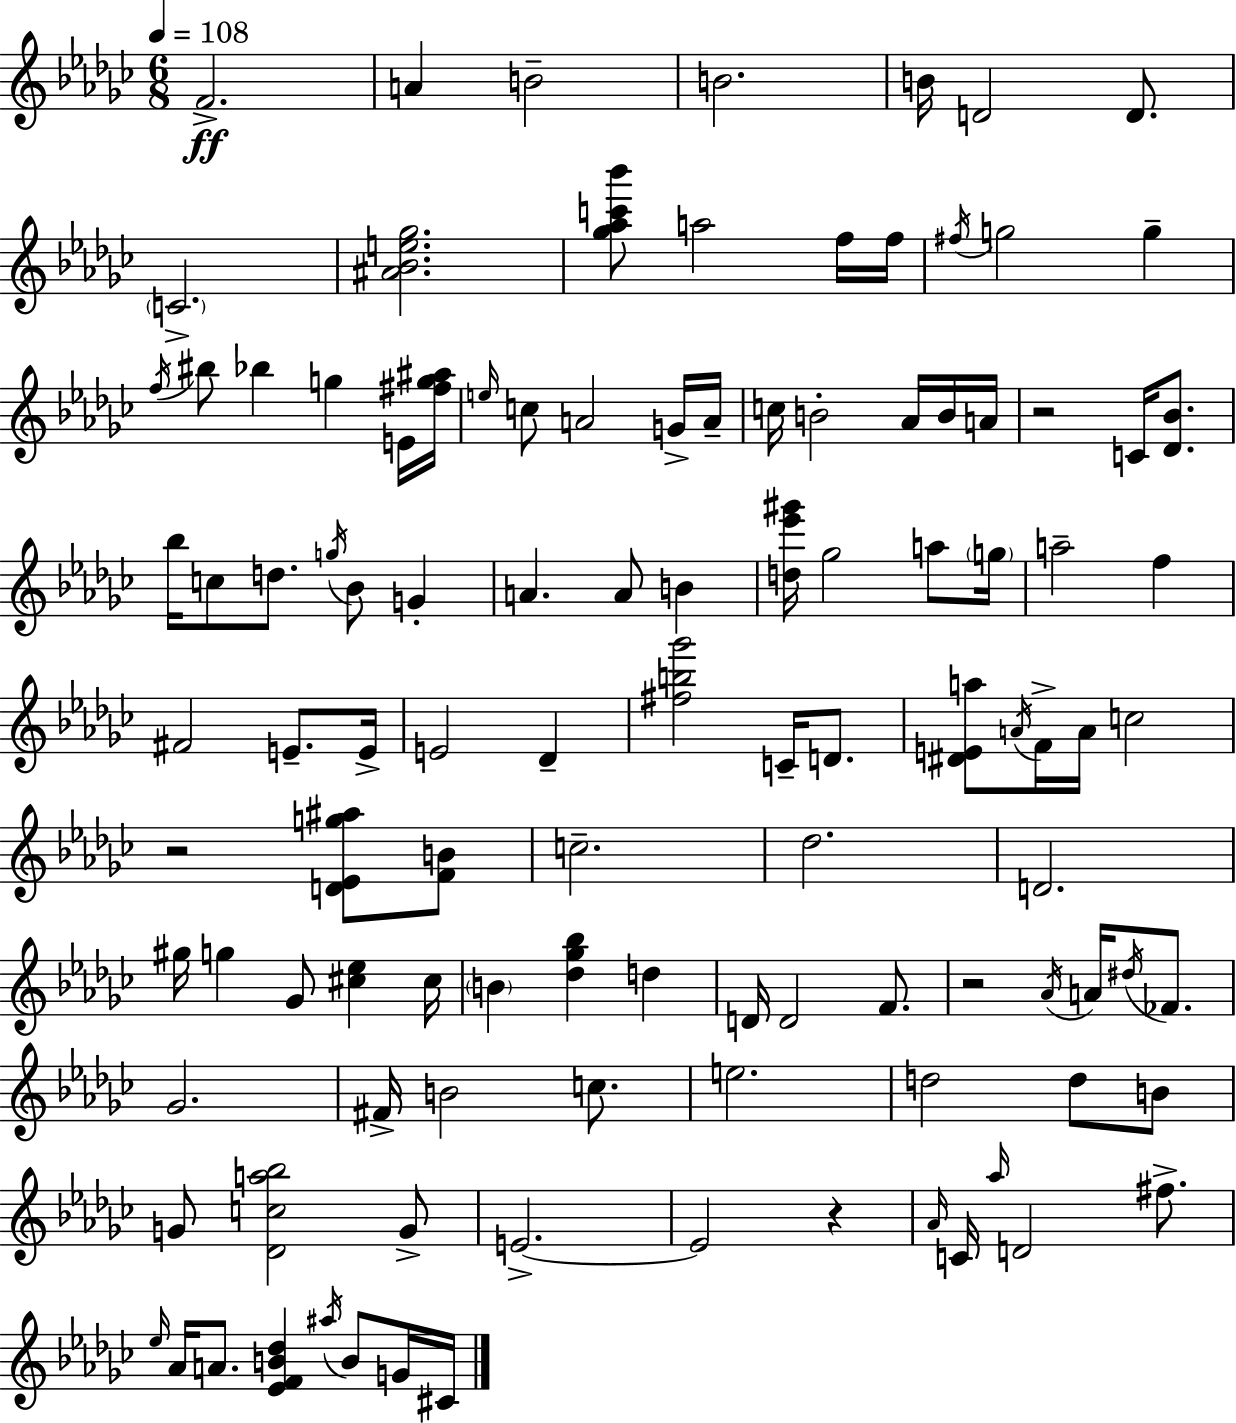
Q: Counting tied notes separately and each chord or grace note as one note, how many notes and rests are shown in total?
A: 112